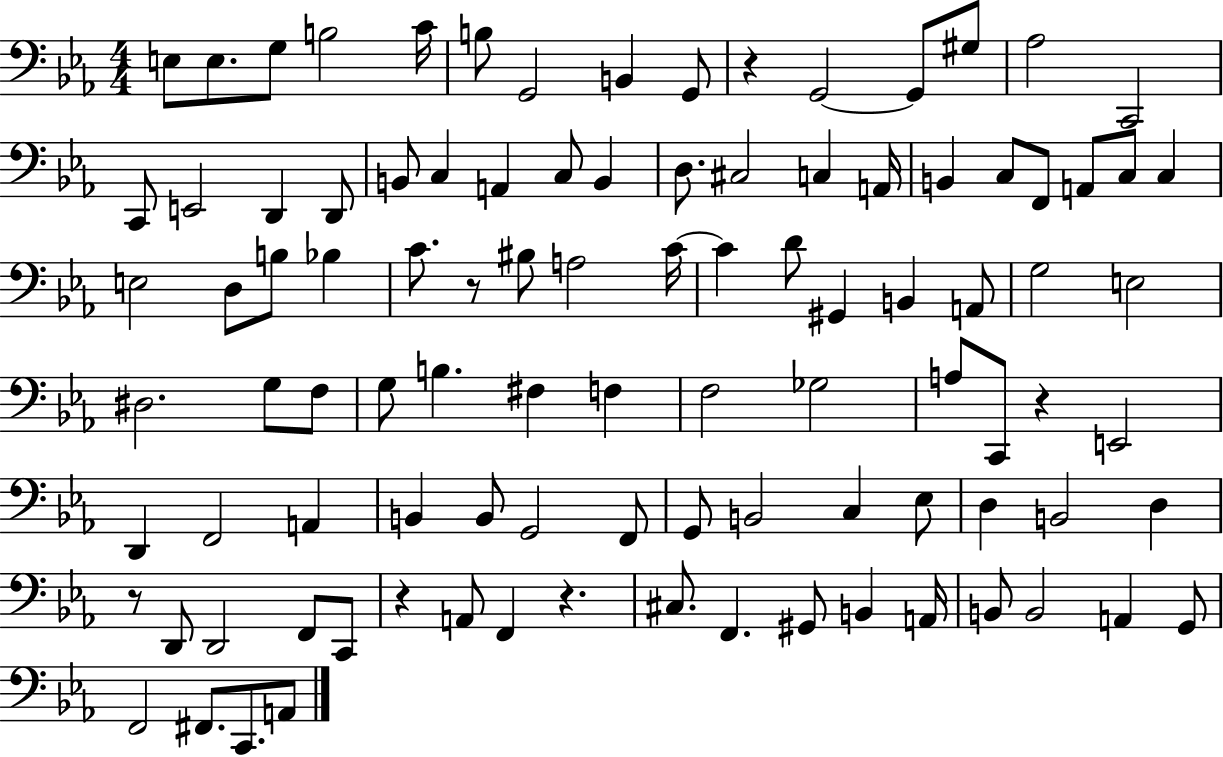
X:1
T:
M:4/4
L:1/8
K:Eb clef=bass
=E, =E,3/2 G, =B,4 C/2 | =B, G,,4 =B,,2 G,, | z2 G,,4- G,, ^G, | A,4 C,,4 |
C,, =E,,4 D,,2 D,, | =B,, C,2 =A,,2 C, =B,,2 | D,3/2 ^C,4 =C,2 =A,,/2 | =B,,2 C, F,, =A,, C, C,2 |
=E,4 D, =B, _B,2 | C3/2 z ^B, =A,4 C/2- | C2 D ^G,,2 =B,,2 =A,, | G,4 =E,4 |
^D,6 G, F, | G, =B,3 ^F,2 =F,2 | F,4 _G,4 | =A, C,, z2 =E,,4 |
D,,2 F,,4 =A,,2 | =B,,2 =B,, G,,4 F,, | G,, =B,,4 C,2 E, | D,2 =B,,4 D,2 |
z D,, D,,4 F,, C,, | z2 =A,, F,,2 z3 | ^C,3/2 F,,3 ^G,, =B,,2 =A,,/2 | =B,, =B,,4 =A,,2 G,, |
F,,4 ^F,,3/2 C,,3/2 =A,, |]